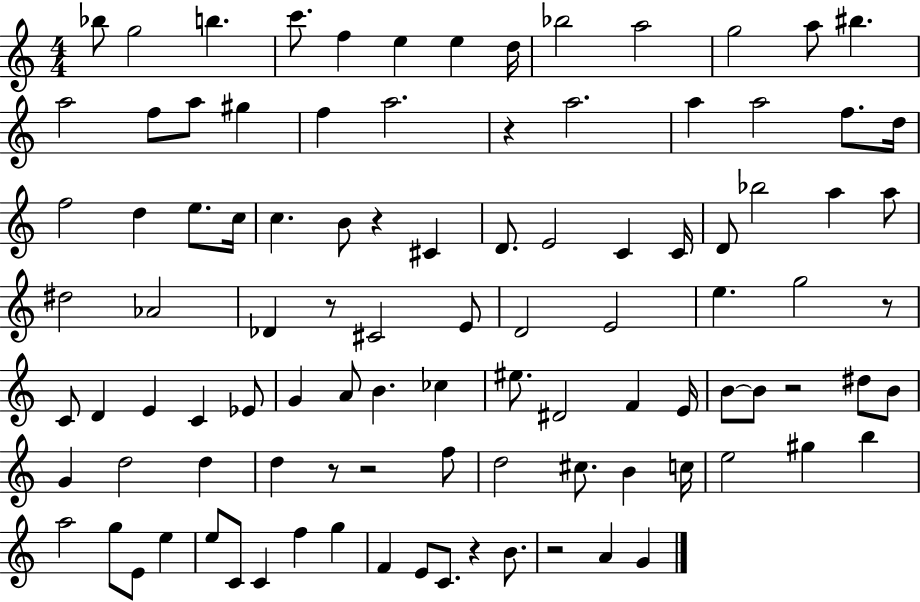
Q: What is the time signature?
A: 4/4